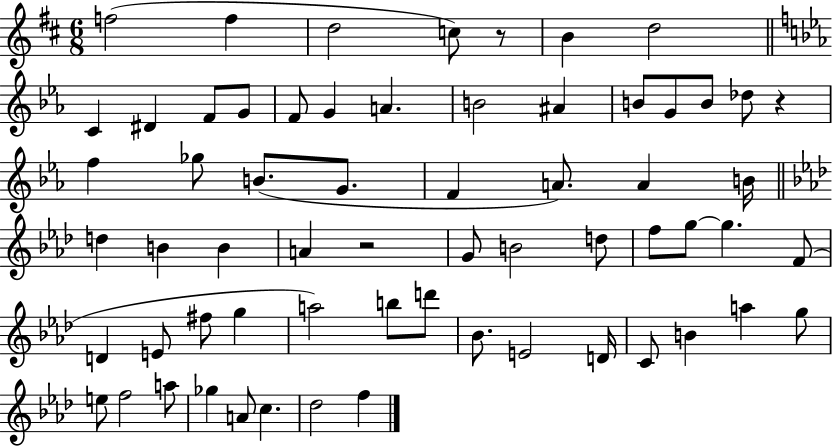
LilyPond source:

{
  \clef treble
  \numericTimeSignature
  \time 6/8
  \key d \major
  f''2( f''4 | d''2 c''8) r8 | b'4 d''2 | \bar "||" \break \key c \minor c'4 dis'4 f'8 g'8 | f'8 g'4 a'4. | b'2 ais'4 | b'8 g'8 b'8 des''8 r4 | \break f''4 ges''8 b'8.( g'8. | f'4 a'8.) a'4 b'16 | \bar "||" \break \key aes \major d''4 b'4 b'4 | a'4 r2 | g'8 b'2 d''8 | f''8 g''8~ g''4. f'8( | \break d'4 e'8 fis''8 g''4 | a''2) b''8 d'''8 | bes'8. e'2 d'16 | c'8 b'4 a''4 g''8 | \break e''8 f''2 a''8 | ges''4 a'8 c''4. | des''2 f''4 | \bar "|."
}